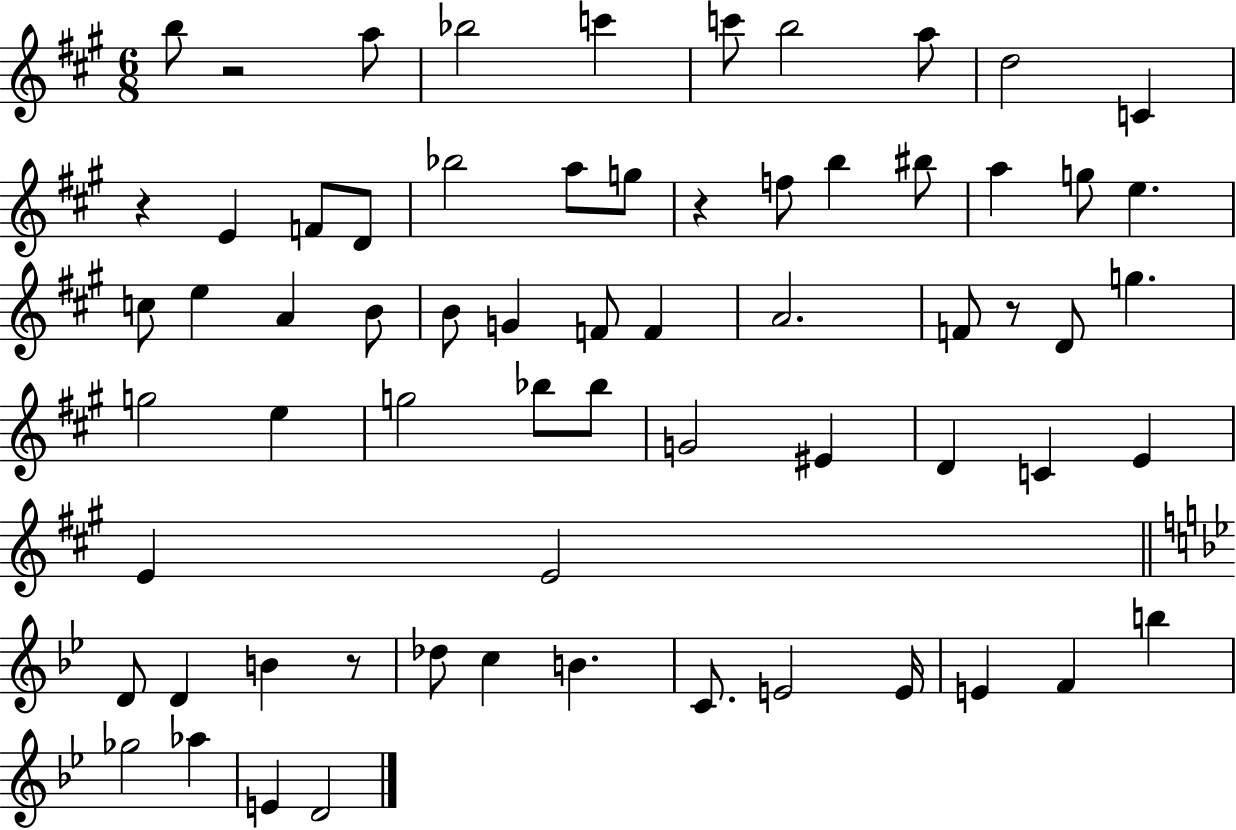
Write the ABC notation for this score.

X:1
T:
M:6/8
L:1/8
K:A
b z4 a | _b4 =c'2 | =c' b4 a | d4 =C2 |
z2 E2 =F D | _b4 a =g | z2 =f b2 ^b | a2 =g e3 |
=c e2 A2 B | B =G2 =F =F2 | A6 | =F z D =g3 |
=g4 e2 | =g4 _b _b | =G4 ^E2 | D2 =C2 E2 |
E2 E4 ||
K:Bb
D D2 =B2 z | _d c2 =B3 | C3/2 =E4 =E/2 | =E2 F2 =b2 |
_g4 _a2 | =E2 D4 |]